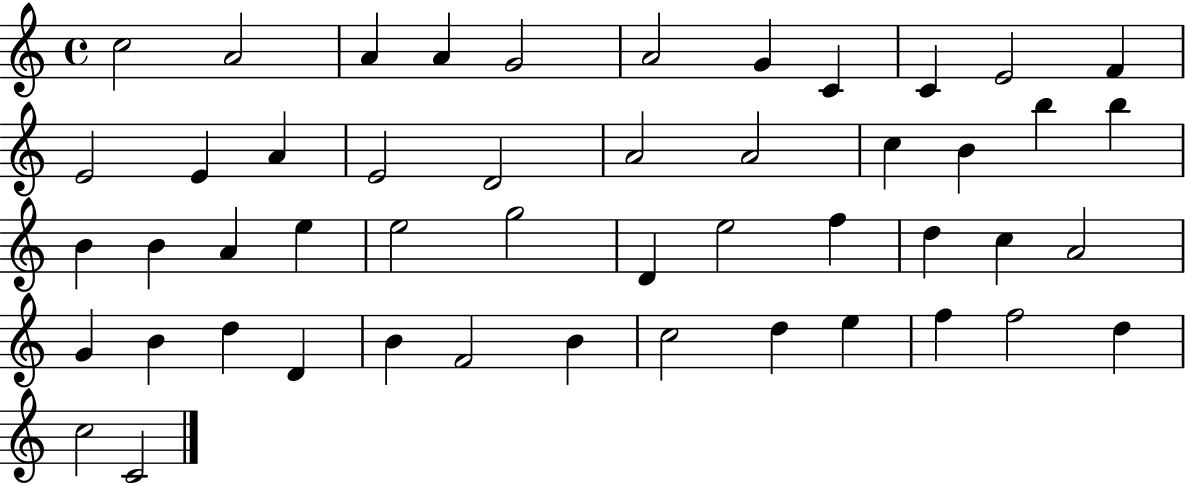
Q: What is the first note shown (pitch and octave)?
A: C5